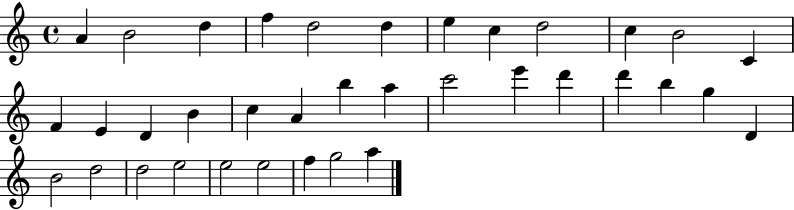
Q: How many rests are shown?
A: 0